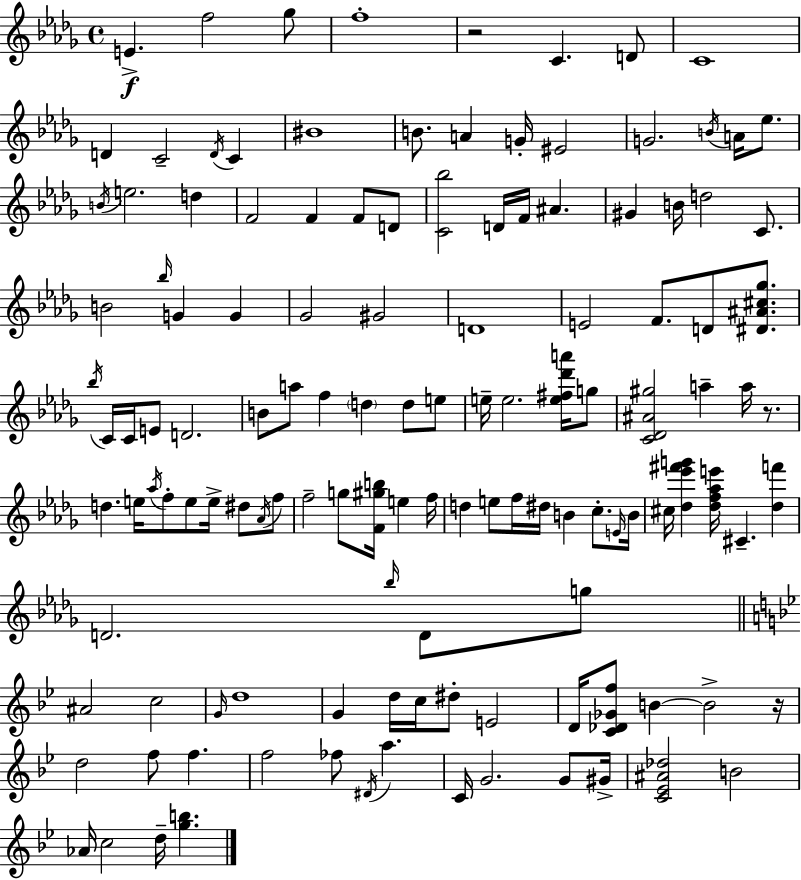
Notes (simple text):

E4/q. F5/h Gb5/e F5/w R/h C4/q. D4/e C4/w D4/q C4/h {D4/s} C4/q B#4/w B4/e. A4/q G4/s E#4/h G4/h. {B4/s} A4/s Eb5/e. {B4/s} E5/h. D5/q F4/h F4/q F4/e D4/e [C4,Bb5]/h D4/s F4/s A#4/q. G#4/q B4/s D5/h C4/e. B4/h {Bb5/s} G4/q G4/q Gb4/h G#4/h D4/w E4/h F4/e. D4/e [D#4,A#4,C#5,Gb5]/e. {Bb5/s} C4/s C4/s E4/e D4/h. B4/e A5/e F5/q D5/q D5/e E5/e E5/s E5/h. [E5,F#5,Db6,A6]/s G5/e [C4,Db4,A#4,G#5]/h A5/q A5/s R/e. D5/q. E5/s {Ab5/s} F5/e E5/e E5/s D#5/e {Ab4/s} F5/e F5/h G5/e [F4,G#5,B5]/s E5/q F5/s D5/q E5/e F5/s D#5/s B4/q C5/e. {E4/s} B4/s C#5/s [Db5,Eb6,F#6,G6]/q [Db5,F5,Ab5,E6]/s C#4/q. [Db5,F6]/q D4/h. {Bb5/s} D4/e G5/e A#4/h C5/h {G4/s} D5/w G4/q D5/s C5/s D#5/e E4/h D4/s [C4,Db4,Gb4,F5]/e B4/q B4/h R/s D5/h F5/e F5/q. F5/h Fb5/e {D#4/s} A5/q. C4/s G4/h. G4/e G#4/s [C4,Eb4,A#4,Db5]/h B4/h Ab4/s C5/h D5/s [G5,B5]/q.